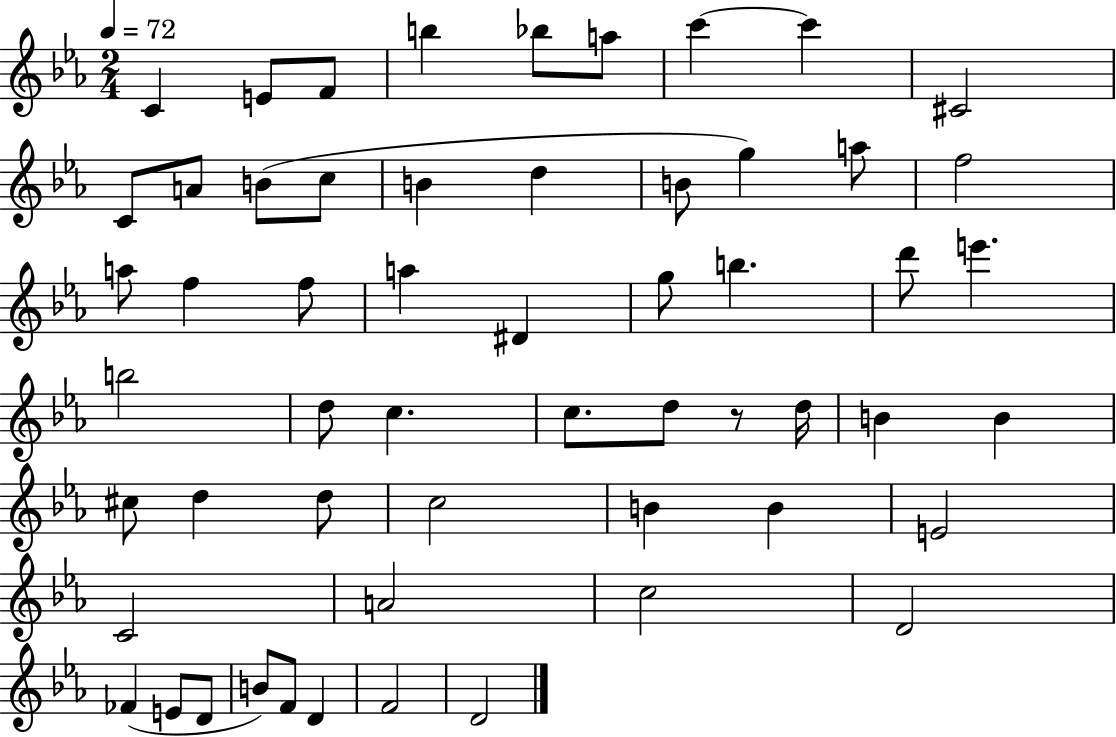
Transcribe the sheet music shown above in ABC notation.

X:1
T:
M:2/4
L:1/8
Q:1/4=72
K:Eb
C2 =E F | =b2 _b =a | c'2- c'2 | ^C4 |
C =A (=B c | =B2 d2 | =B g2) =a | f4 |
=a f2 f | =a2 ^D2 | g =b3 | d' =e'3 |
=b4 | d c3 | c3/2 d z d/2 | =B2 =B2 |
^c d2 d | c4 | =B2 =B2 | =E4 |
C4 | =A4 | c4 | D4 |
(_F2 =E D | =B) F D2 | F4 | D4 |]